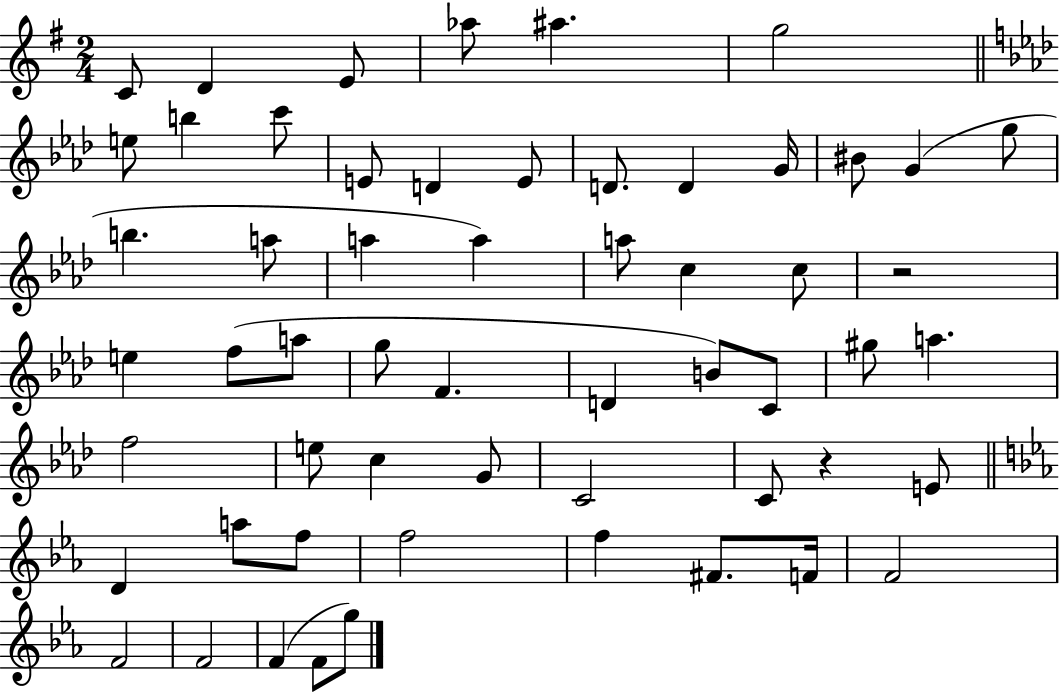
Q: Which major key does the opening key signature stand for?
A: G major